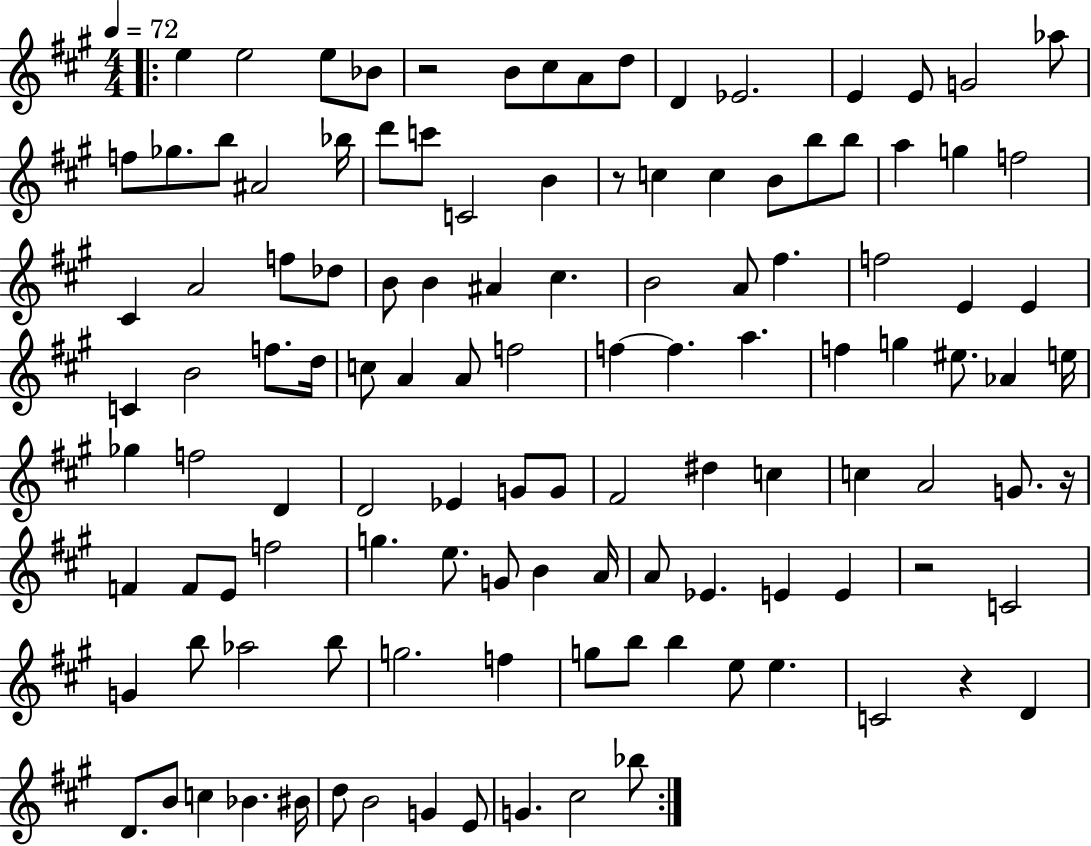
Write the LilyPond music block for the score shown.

{
  \clef treble
  \numericTimeSignature
  \time 4/4
  \key a \major
  \tempo 4 = 72
  \repeat volta 2 { \bar ".|:" e''4 e''2 e''8 bes'8 | r2 b'8 cis''8 a'8 d''8 | d'4 ees'2. | e'4 e'8 g'2 aes''8 | \break f''8 ges''8. b''8 ais'2 bes''16 | d'''8 c'''8 c'2 b'4 | r8 c''4 c''4 b'8 b''8 b''8 | a''4 g''4 f''2 | \break cis'4 a'2 f''8 des''8 | b'8 b'4 ais'4 cis''4. | b'2 a'8 fis''4. | f''2 e'4 e'4 | \break c'4 b'2 f''8. d''16 | c''8 a'4 a'8 f''2 | f''4~ f''4. a''4. | f''4 g''4 eis''8. aes'4 e''16 | \break ges''4 f''2 d'4 | d'2 ees'4 g'8 g'8 | fis'2 dis''4 c''4 | c''4 a'2 g'8. r16 | \break f'4 f'8 e'8 f''2 | g''4. e''8. g'8 b'4 a'16 | a'8 ees'4. e'4 e'4 | r2 c'2 | \break g'4 b''8 aes''2 b''8 | g''2. f''4 | g''8 b''8 b''4 e''8 e''4. | c'2 r4 d'4 | \break d'8. b'8 c''4 bes'4. bis'16 | d''8 b'2 g'4 e'8 | g'4. cis''2 bes''8 | }
}